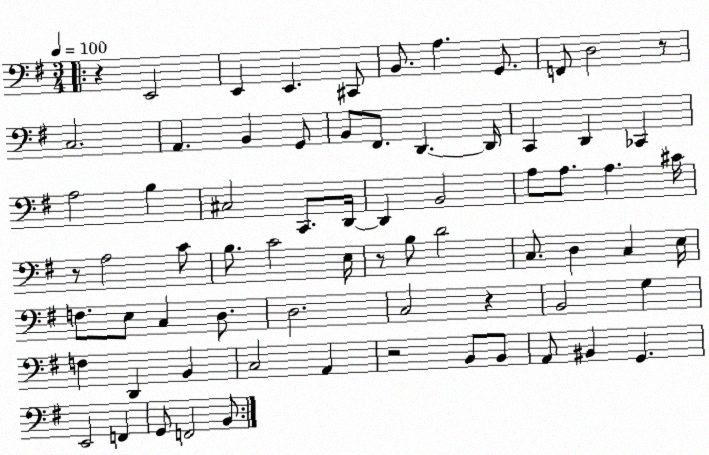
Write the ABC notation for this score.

X:1
T:
M:3/4
L:1/8
Q:1/4=100
K:G clef=bass
|: z2 E,,4 | E,,2 E,,3 ^C,, | B,,3/2 A,3 G,,3/2 | =F,, D,4 z |
C,6 | A,,3 B,,2 G,, | B,, F,,3/2 D,,3- D,,/2 | C,,2 D,,2 _C,,2 |
A,4 B,2 | ^C,4 =C,,3/2 D,,/2- | D,,2 B,,4 | A, A,3/2 A,3 ^C/2 |
z A,4 C | B,3/2 C4 E,/2 | z B, D4 | C,3/2 D,2 C,2 E,/2 |
=F,3/2 E, C,2 D,3/2 | D,6 | C,4 z2 | B,,4 G,2 |
=F,2 D,,2 B,,2 | C,4 A,,2 | z4 B,, B,, | A,, ^B,,2 G,,3 |
E,,4 =F,,2 | G,, =F,,4 B,, :|